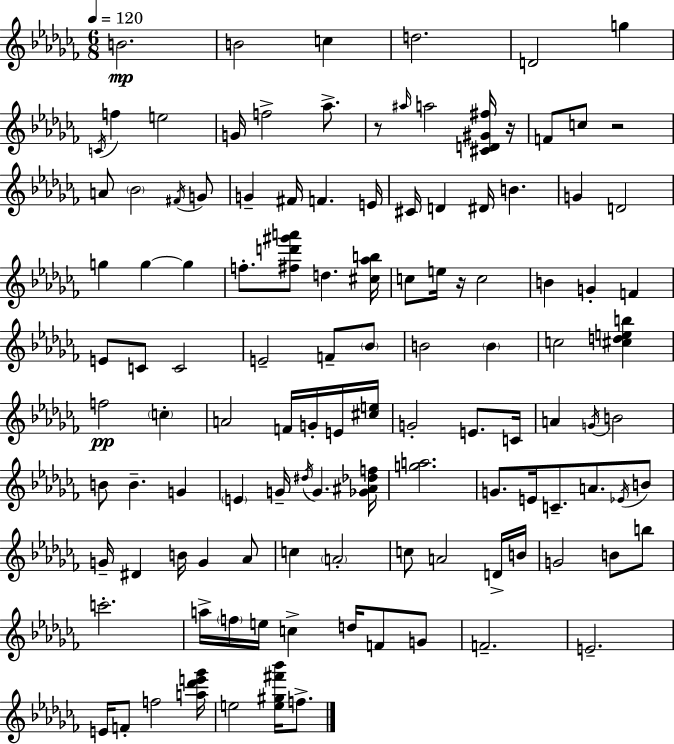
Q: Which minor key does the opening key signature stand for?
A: Ab minor